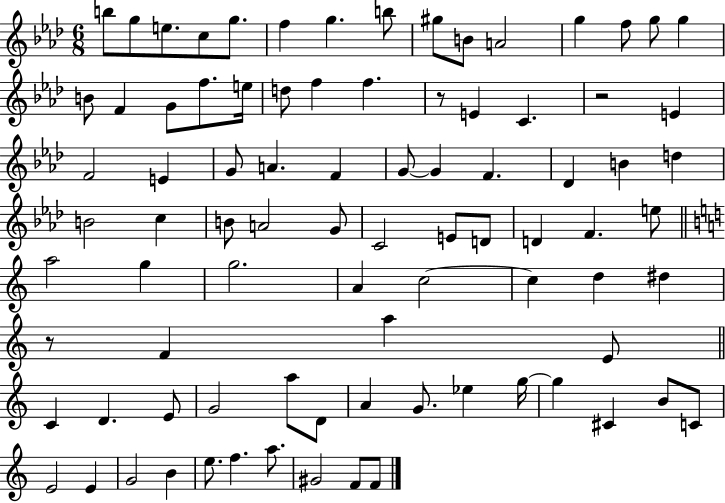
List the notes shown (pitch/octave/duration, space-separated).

B5/e G5/e E5/e. C5/e G5/e. F5/q G5/q. B5/e G#5/e B4/e A4/h G5/q F5/e G5/e G5/q B4/e F4/q G4/e F5/e. E5/s D5/e F5/q F5/q. R/e E4/q C4/q. R/h E4/q F4/h E4/q G4/e A4/q. F4/q G4/e G4/q F4/q. Db4/q B4/q D5/q B4/h C5/q B4/e A4/h G4/e C4/h E4/e D4/e D4/q F4/q. E5/e A5/h G5/q G5/h. A4/q C5/h C5/q D5/q D#5/q R/e F4/q A5/q E4/e C4/q D4/q. E4/e G4/h A5/e D4/e A4/q G4/e. Eb5/q G5/s G5/q C#4/q B4/e C4/e E4/h E4/q G4/h B4/q E5/e. F5/q. A5/e. G#4/h F4/e F4/e